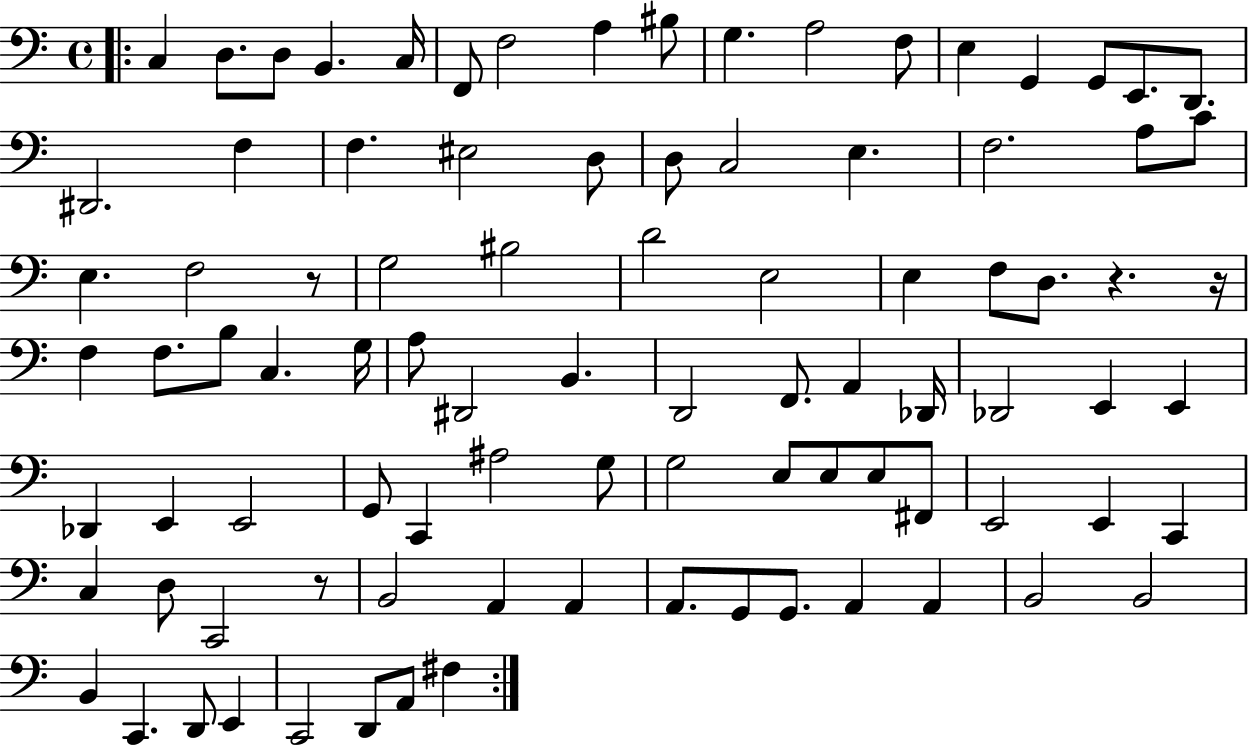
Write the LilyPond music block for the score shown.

{
  \clef bass
  \time 4/4
  \defaultTimeSignature
  \key c \major
  \repeat volta 2 { \bar ".|:" c4 d8. d8 b,4. c16 | f,8 f2 a4 bis8 | g4. a2 f8 | e4 g,4 g,8 e,8. d,8. | \break dis,2. f4 | f4. eis2 d8 | d8 c2 e4. | f2. a8 c'8 | \break e4. f2 r8 | g2 bis2 | d'2 e2 | e4 f8 d8. r4. r16 | \break f4 f8. b8 c4. g16 | a8 dis,2 b,4. | d,2 f,8. a,4 des,16 | des,2 e,4 e,4 | \break des,4 e,4 e,2 | g,8 c,4 ais2 g8 | g2 e8 e8 e8 fis,8 | e,2 e,4 c,4 | \break c4 d8 c,2 r8 | b,2 a,4 a,4 | a,8. g,8 g,8. a,4 a,4 | b,2 b,2 | \break b,4 c,4. d,8 e,4 | c,2 d,8 a,8 fis4 | }
}